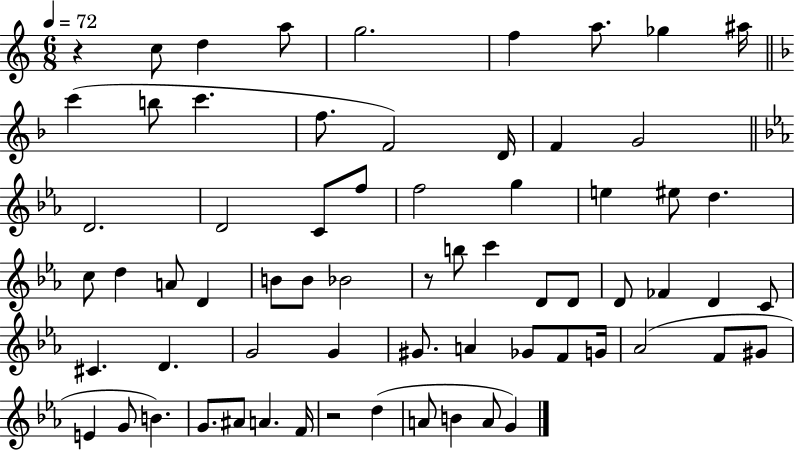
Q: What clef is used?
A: treble